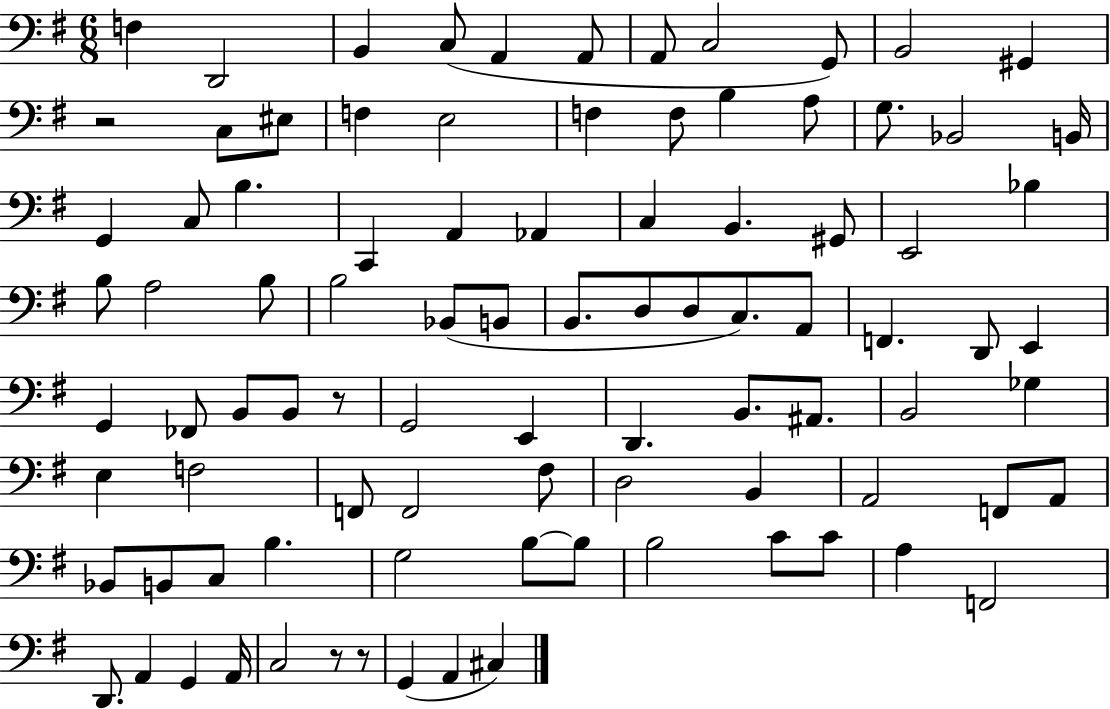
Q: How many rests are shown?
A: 4